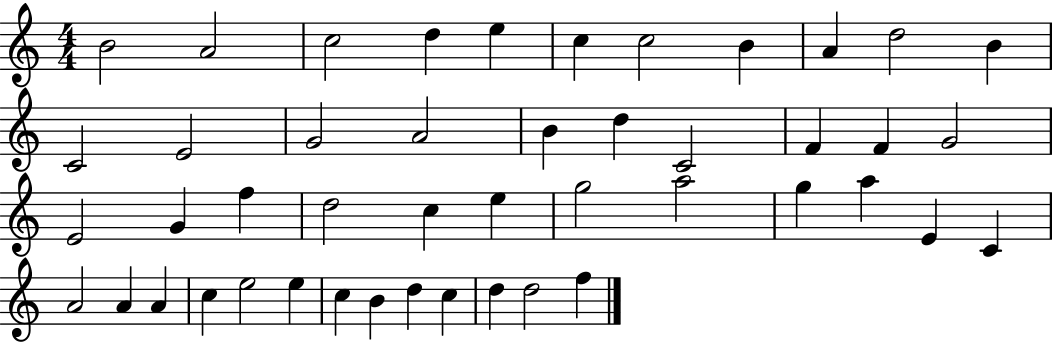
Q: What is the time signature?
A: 4/4